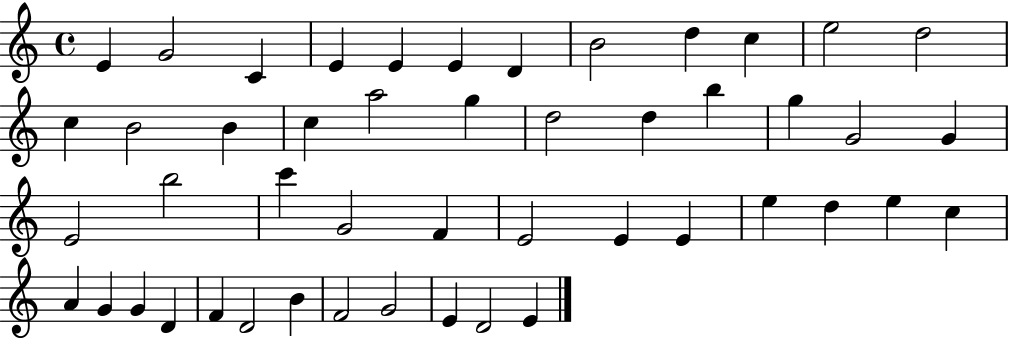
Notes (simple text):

E4/q G4/h C4/q E4/q E4/q E4/q D4/q B4/h D5/q C5/q E5/h D5/h C5/q B4/h B4/q C5/q A5/h G5/q D5/h D5/q B5/q G5/q G4/h G4/q E4/h B5/h C6/q G4/h F4/q E4/h E4/q E4/q E5/q D5/q E5/q C5/q A4/q G4/q G4/q D4/q F4/q D4/h B4/q F4/h G4/h E4/q D4/h E4/q